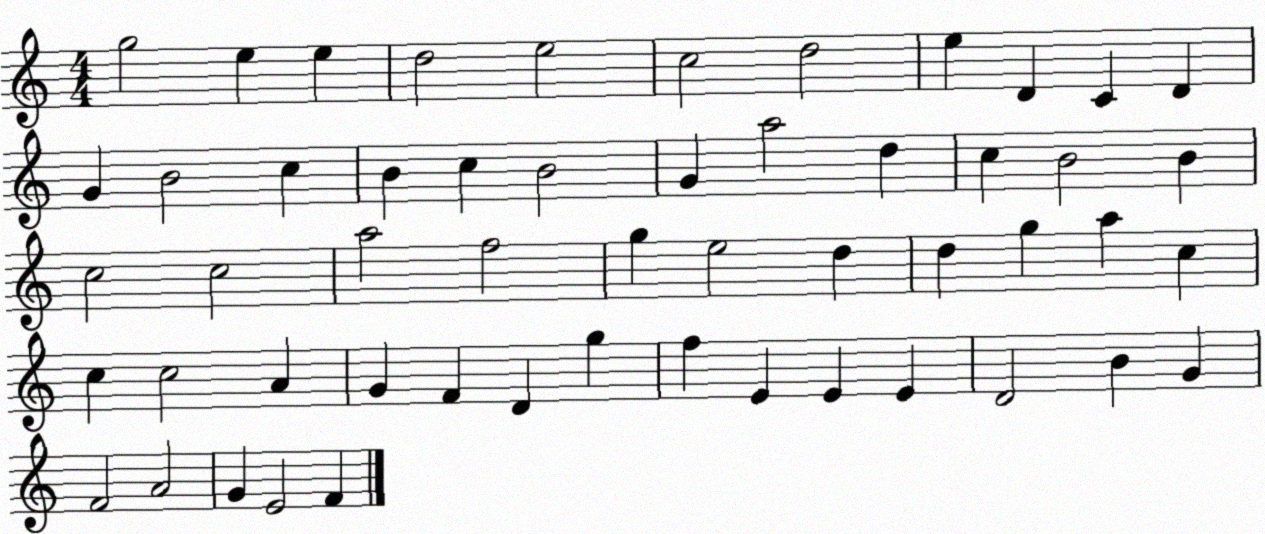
X:1
T:
M:4/4
L:1/8
K:C
g4 e2 e2 | d4 e4 | c4 d4 | e2 D2 C2 D2 |
G2 B4 c2 | B2 c2 B4 | G2 a4 d2 | c2 B4 B2 |
c4 c4 | a4 f4 | g2 e4 d2 | d2 g2 a2 c2 |
c2 c4 A2 | G2 F2 D2 g2 | f2 E2 E2 E2 | D4 B2 G2 |
F4 A4 | G2 E4 F2 |]